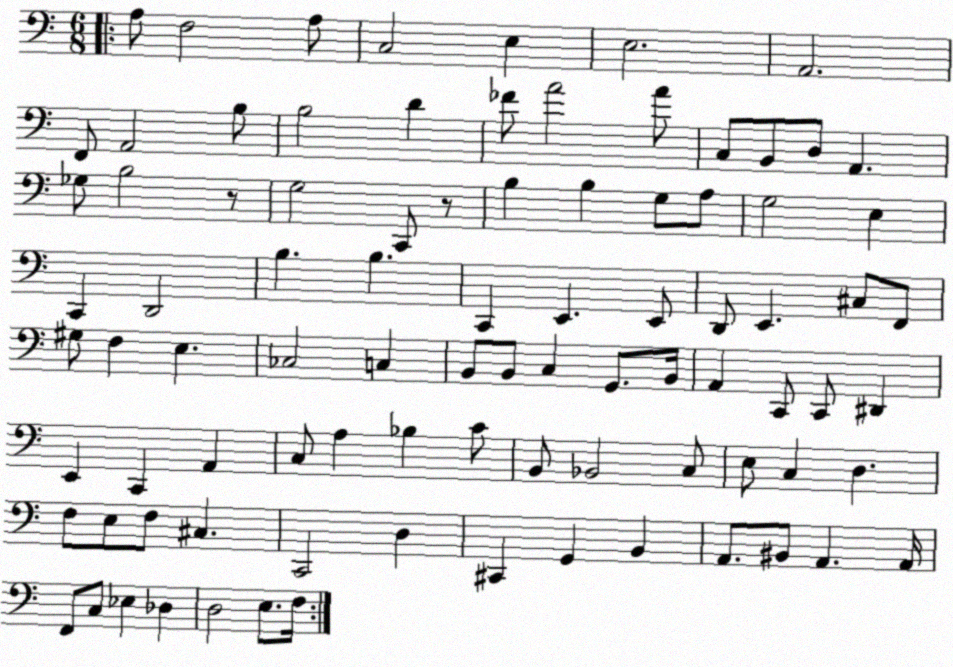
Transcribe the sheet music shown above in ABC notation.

X:1
T:
M:6/8
L:1/8
K:C clef=bass
|: A, F,4 A, | C,4 E,2 | E,6 | A,,6 |
F,, A,,4 B, | B,4 D2 | _F A4 A | C, B,, D, A,,3 |
_G, B,4 z | G,4 C,, z | B,2 B,2 G, A, | G,4 E,2 |
C,,2 D,,4 | B,3 B,3 | C,,2 E,,3 E,, | D,, E,,3 ^C, F,, |
^G, F,2 E,3 | _C,4 =C,2 | B,, B,, C,2 G,,3/2 B,,/2 | A,,2 C,, C,, ^D,,2 |
E,,2 C,,2 A,,2 | C, A,2 _B,2 C | B,, _B,,4 C, | E, C,2 D,3 |
F, E, F, ^C,3 | C,,4 D,2 | ^C,,2 G,,2 B,,2 | A,,3/2 ^B,, A,,3 A,,/2 |
F,, C, _E,2 _D,2 | D,4 E,3/2 F,/2 :|